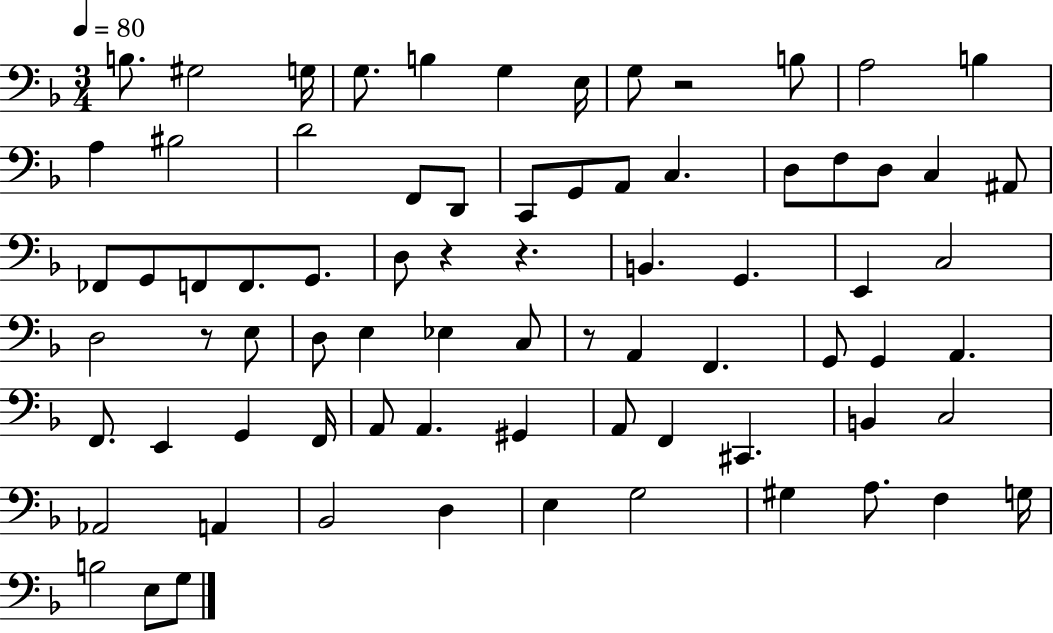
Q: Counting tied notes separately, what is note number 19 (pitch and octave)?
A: A2